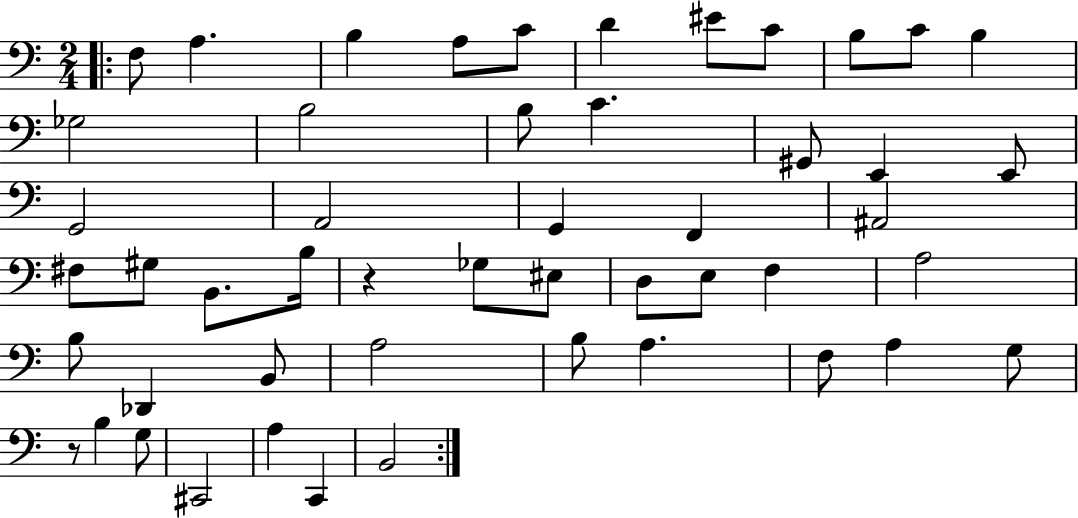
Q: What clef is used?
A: bass